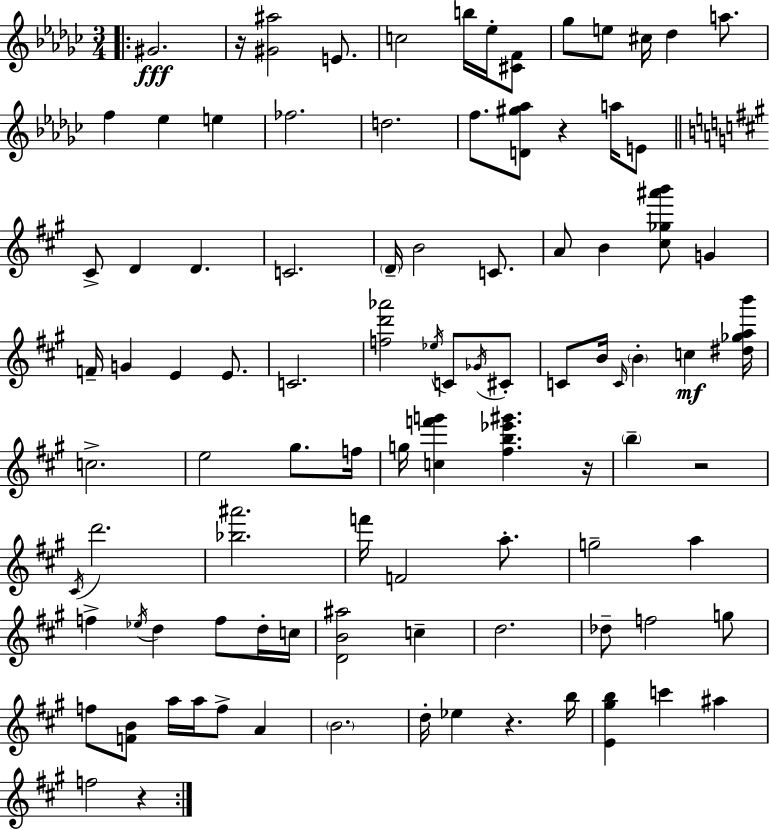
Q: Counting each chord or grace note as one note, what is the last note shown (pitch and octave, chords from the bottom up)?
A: F5